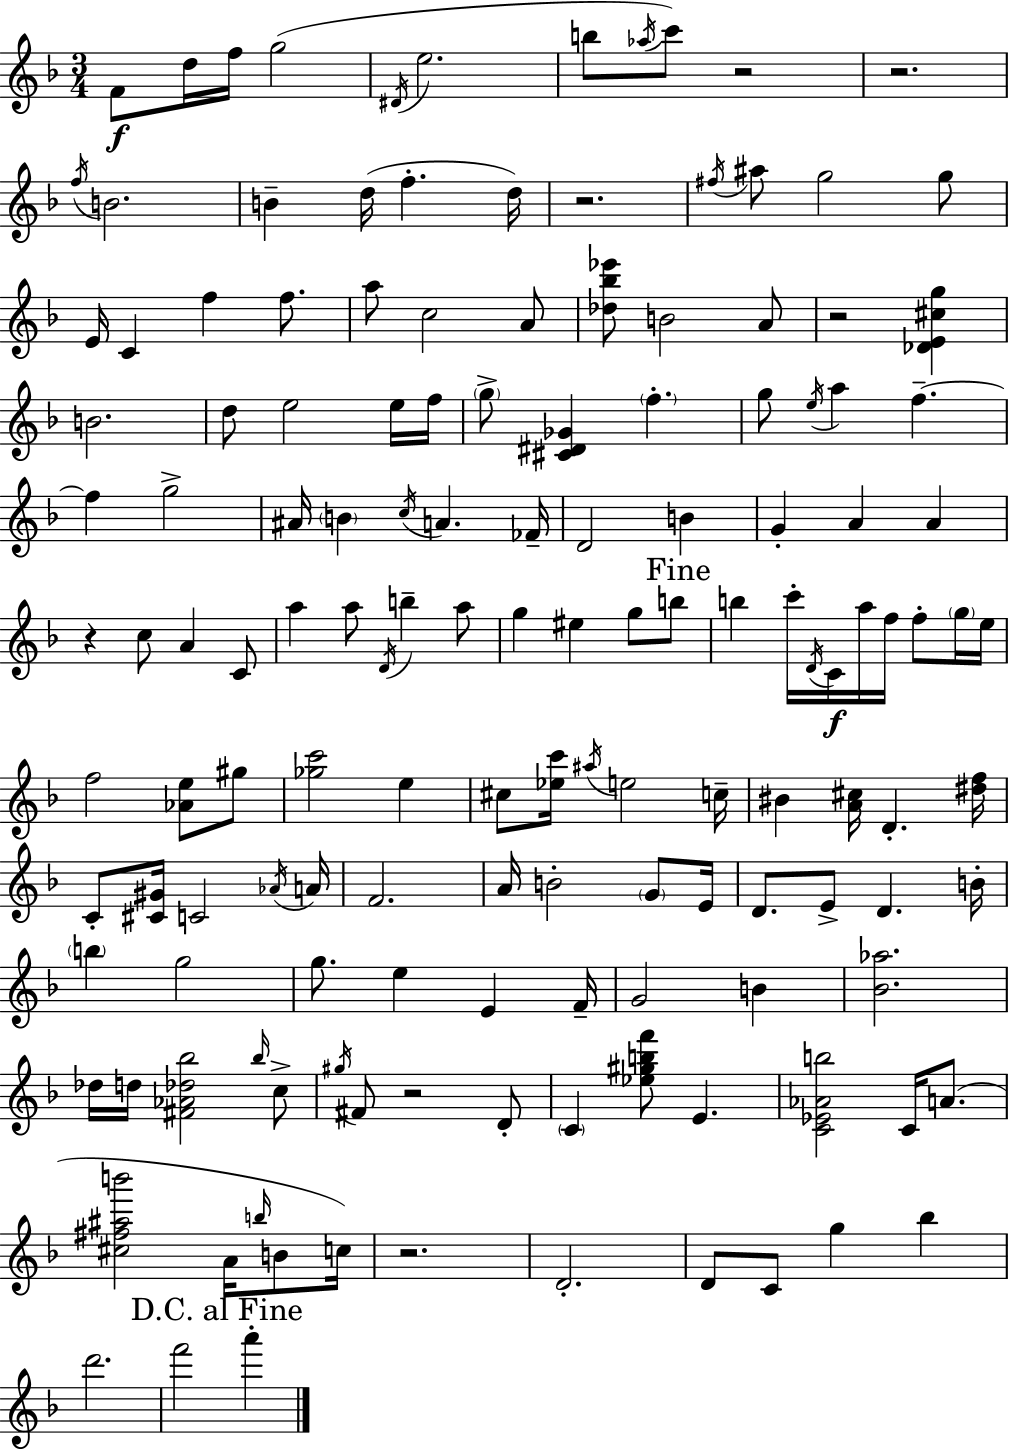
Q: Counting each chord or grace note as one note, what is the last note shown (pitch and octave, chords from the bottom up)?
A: A6